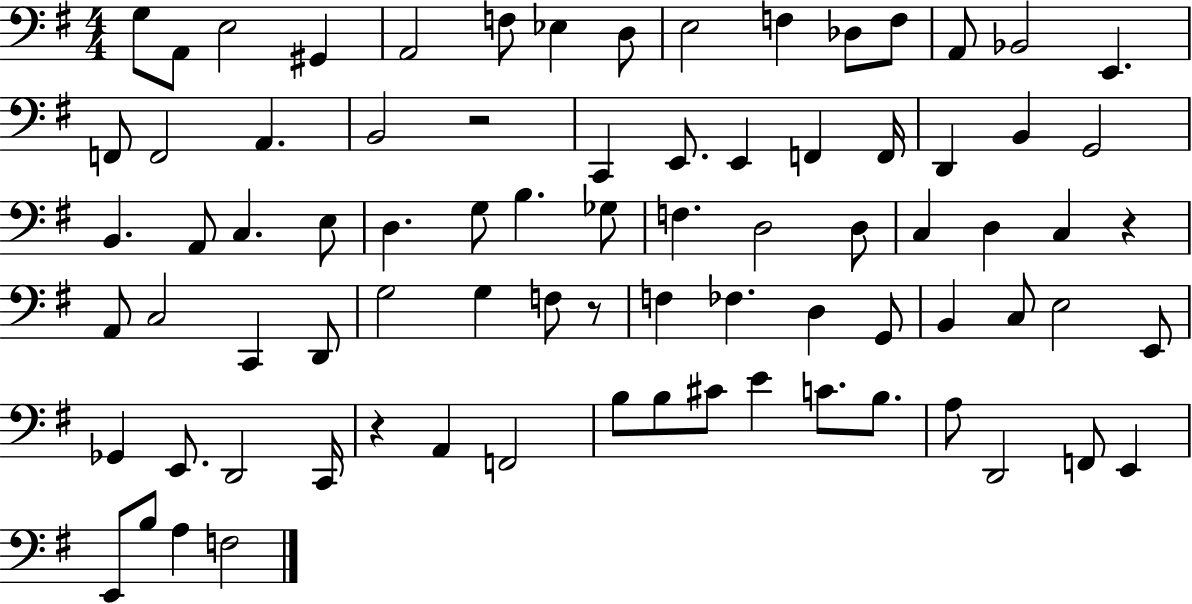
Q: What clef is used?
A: bass